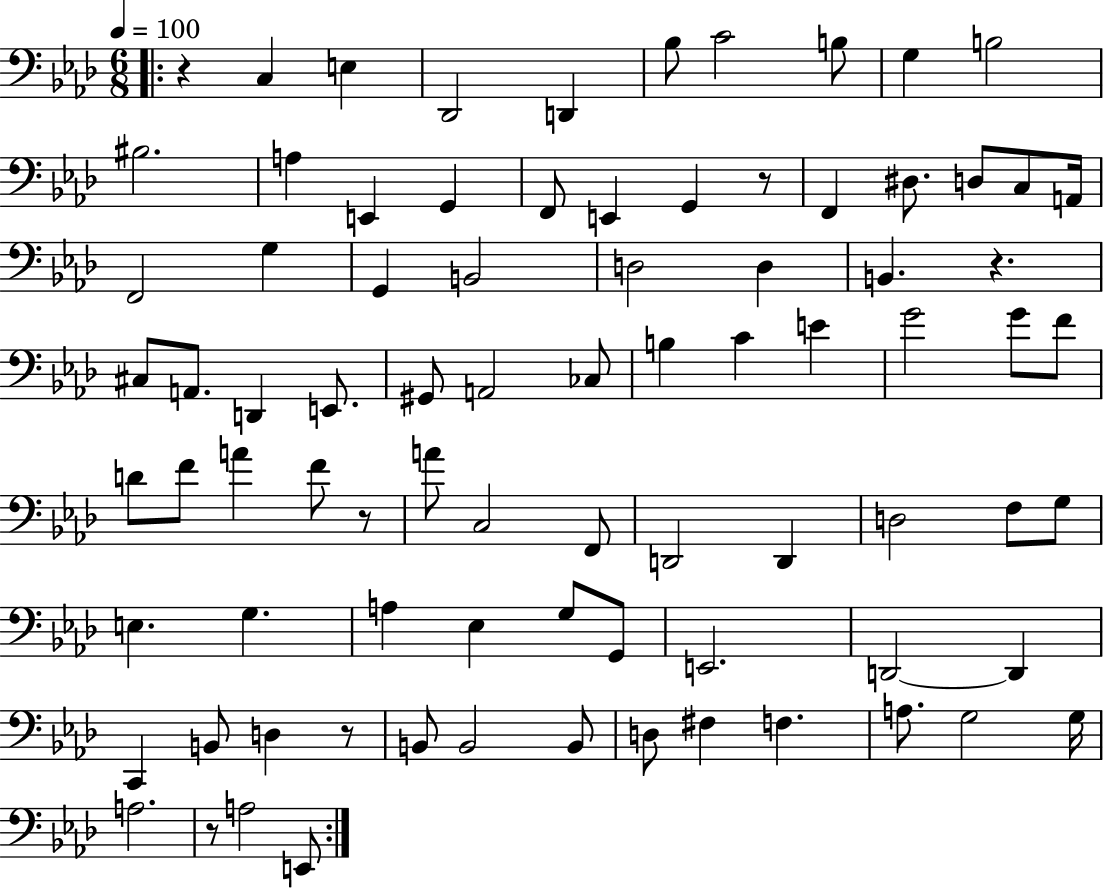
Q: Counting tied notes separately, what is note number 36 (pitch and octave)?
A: B3